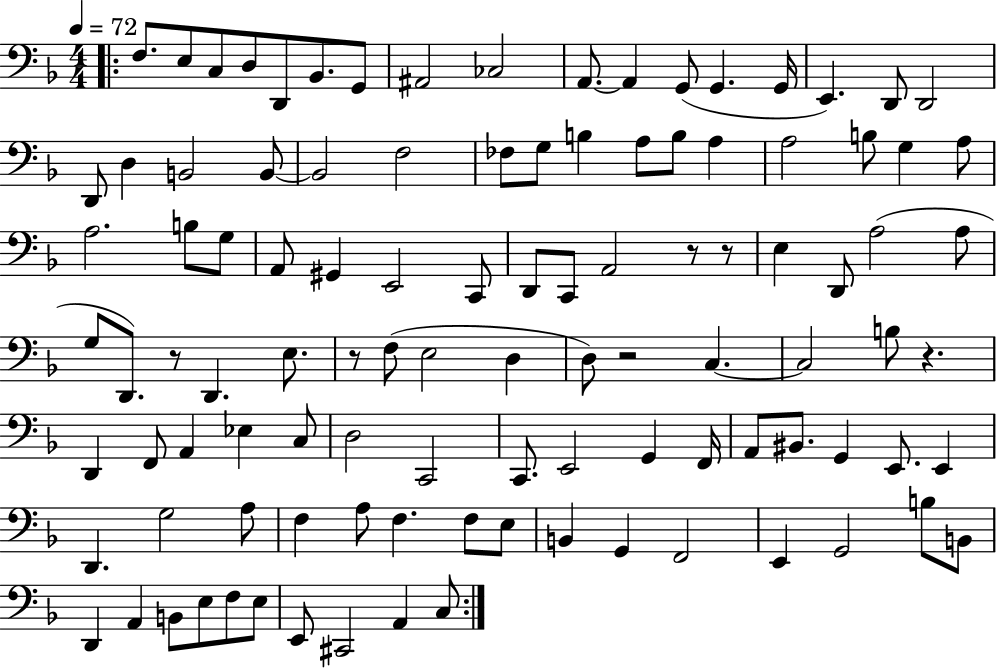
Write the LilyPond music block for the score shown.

{
  \clef bass
  \numericTimeSignature
  \time 4/4
  \key f \major
  \tempo 4 = 72
  \repeat volta 2 { \bar ".|:" f8. e8 c8 d8 d,8 bes,8. g,8 | ais,2 ces2 | a,8.~ a,4 g,8( g,4. g,16 | e,4.) d,8 d,2 | \break d,8 d4 b,2 b,8~ | b,2 f2 | fes8 g8 b4 a8 b8 a4 | a2 b8 g4 a8 | \break a2. b8 g8 | a,8 gis,4 e,2 c,8 | d,8 c,8 a,2 r8 r8 | e4 d,8 a2( a8 | \break g8 d,8.) r8 d,4. e8. | r8 f8( e2 d4 | d8) r2 c4.~ | c2 b8 r4. | \break d,4 f,8 a,4 ees4 c8 | d2 c,2 | c,8. e,2 g,4 f,16 | a,8 bis,8. g,4 e,8. e,4 | \break d,4. g2 a8 | f4 a8 f4. f8 e8 | b,4 g,4 f,2 | e,4 g,2 b8 b,8 | \break d,4 a,4 b,8 e8 f8 e8 | e,8 cis,2 a,4 c8 | }
}